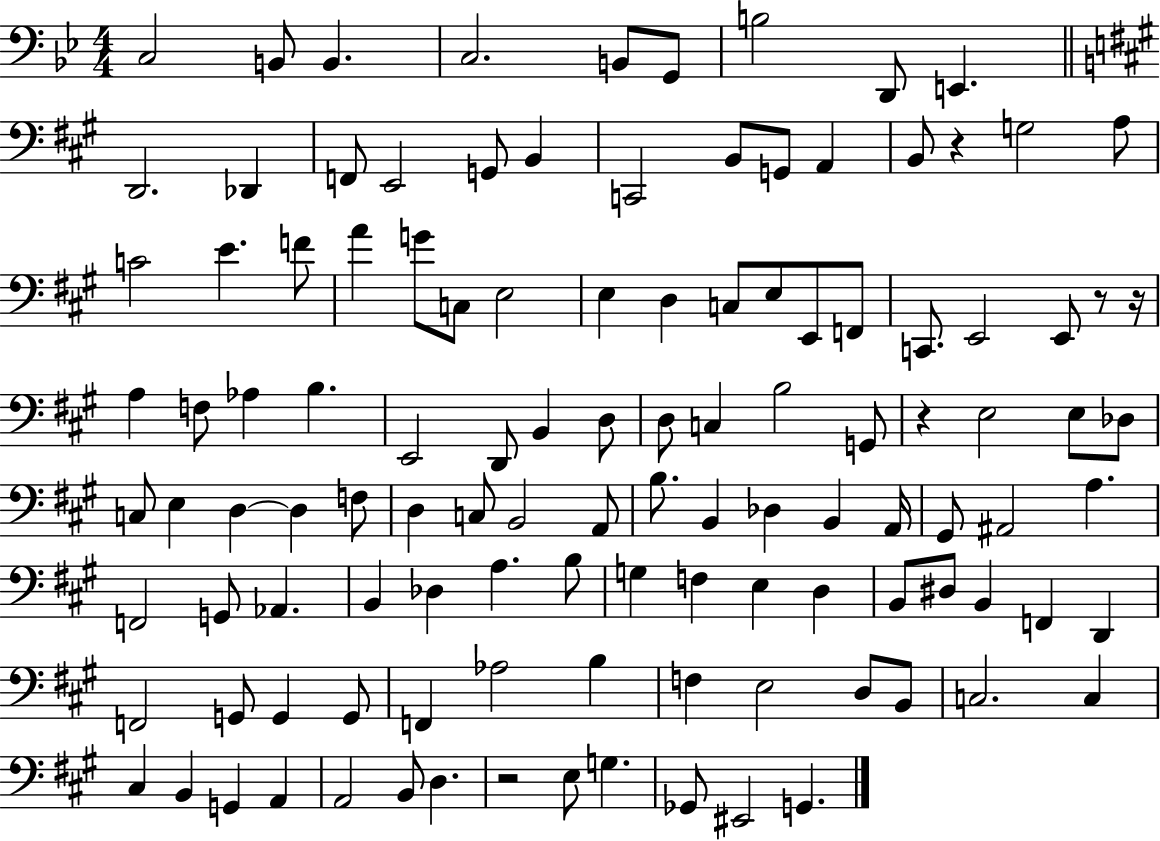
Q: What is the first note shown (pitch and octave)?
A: C3